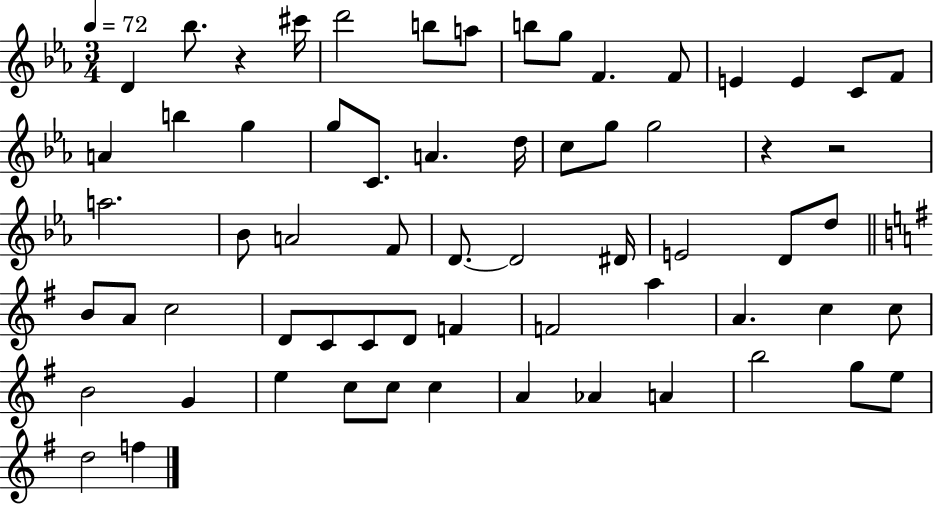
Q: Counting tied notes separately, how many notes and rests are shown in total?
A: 64